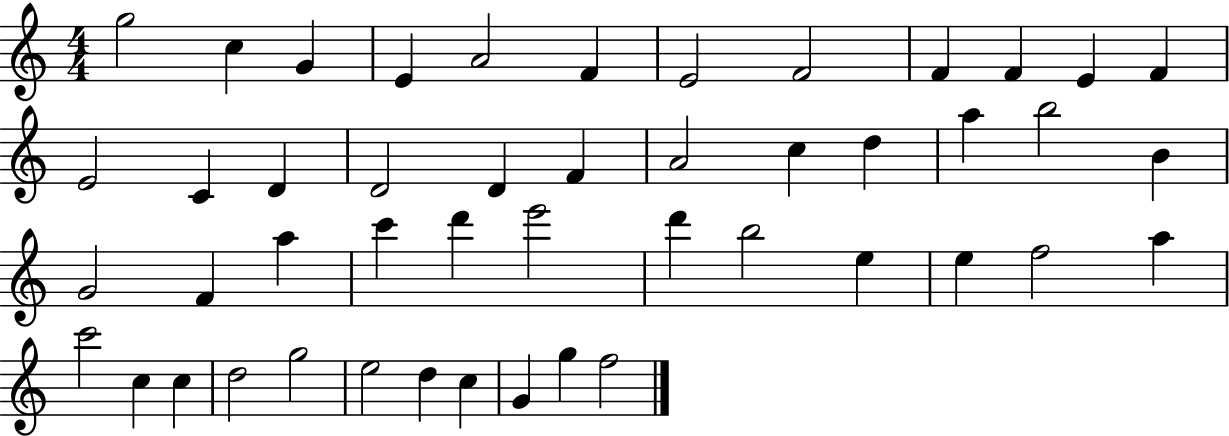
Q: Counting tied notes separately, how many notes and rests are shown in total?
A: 47